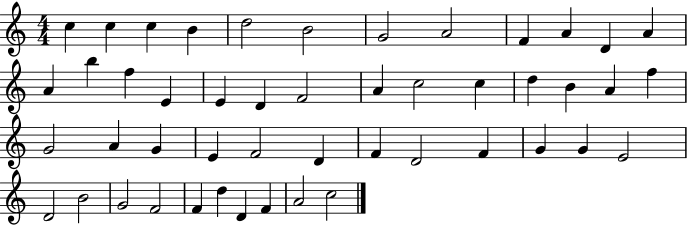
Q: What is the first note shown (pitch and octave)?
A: C5